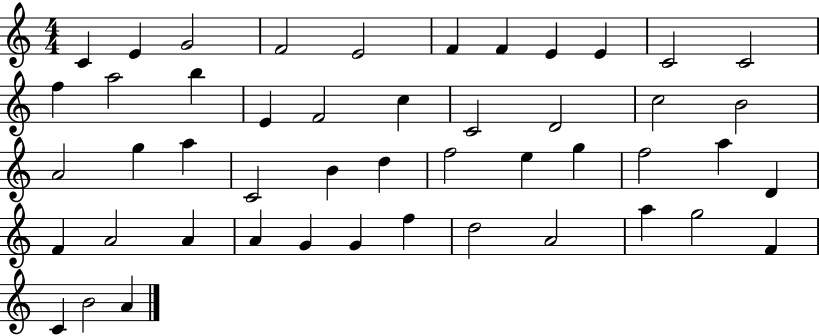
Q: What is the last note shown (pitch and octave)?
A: A4